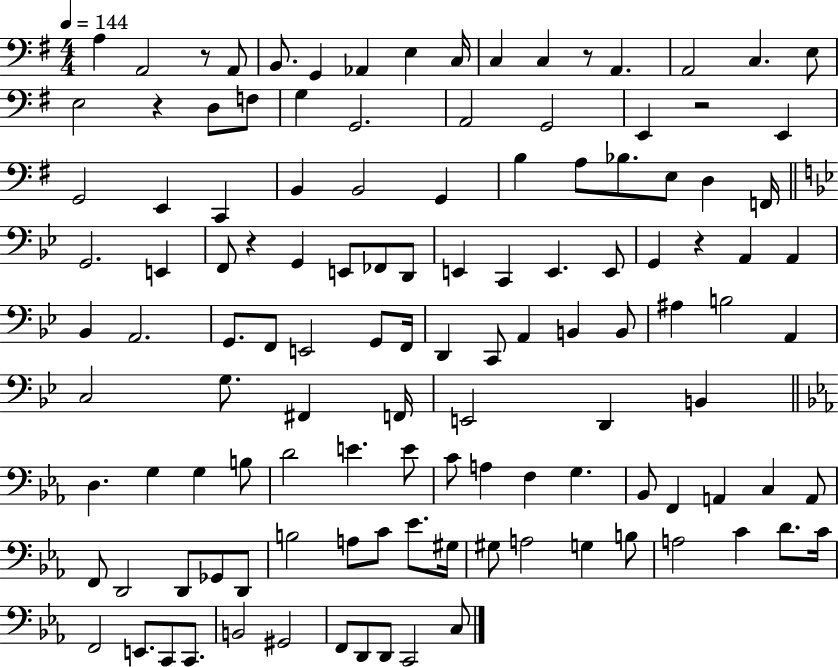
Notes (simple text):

A3/q A2/h R/e A2/e B2/e. G2/q Ab2/q E3/q C3/s C3/q C3/q R/e A2/q. A2/h C3/q. E3/e E3/h R/q D3/e F3/e G3/q G2/h. A2/h G2/h E2/q R/h E2/q G2/h E2/q C2/q B2/q B2/h G2/q B3/q A3/e Bb3/e. E3/e D3/q F2/s G2/h. E2/q F2/e R/q G2/q E2/e Fb2/e D2/e E2/q C2/q E2/q. E2/e G2/q R/q A2/q A2/q Bb2/q A2/h. G2/e. F2/e E2/h G2/e F2/s D2/q C2/e A2/q B2/q B2/e A#3/q B3/h A2/q C3/h G3/e. F#2/q F2/s E2/h D2/q B2/q D3/q. G3/q G3/q B3/e D4/h E4/q. E4/e C4/e A3/q F3/q G3/q. Bb2/e F2/q A2/q C3/q A2/e F2/e D2/h D2/e Gb2/e D2/e B3/h A3/e C4/e Eb4/e. G#3/s G#3/e A3/h G3/q B3/e A3/h C4/q D4/e. C4/s F2/h E2/e. C2/e C2/e. B2/h G#2/h F2/e D2/e D2/e C2/h C3/e